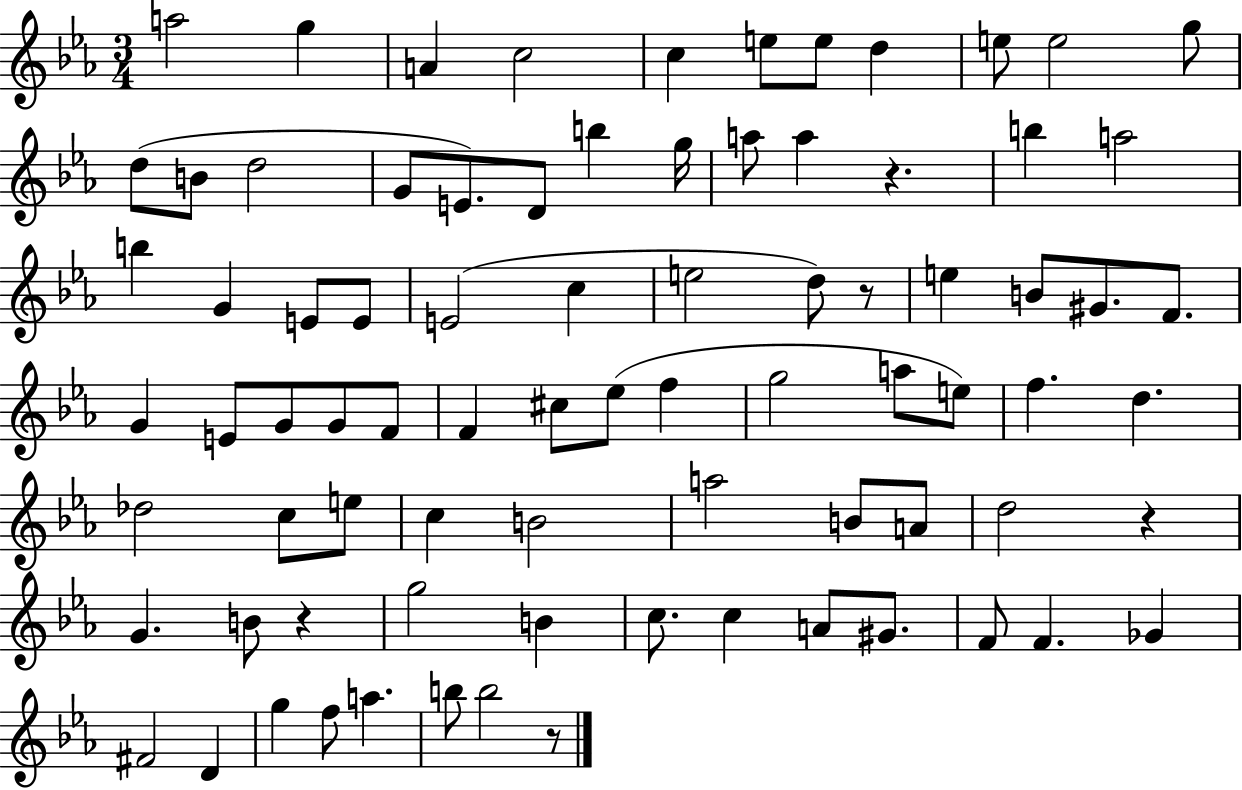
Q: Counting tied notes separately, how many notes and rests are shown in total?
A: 81